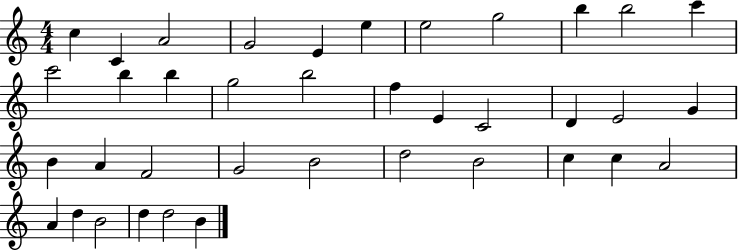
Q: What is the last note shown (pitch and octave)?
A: B4